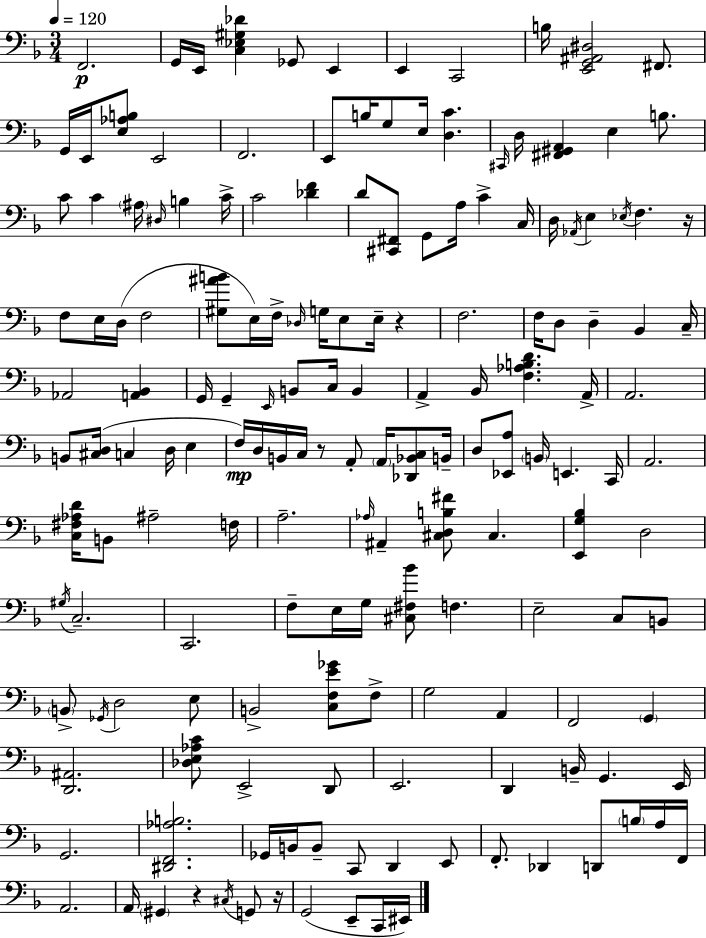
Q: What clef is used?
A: bass